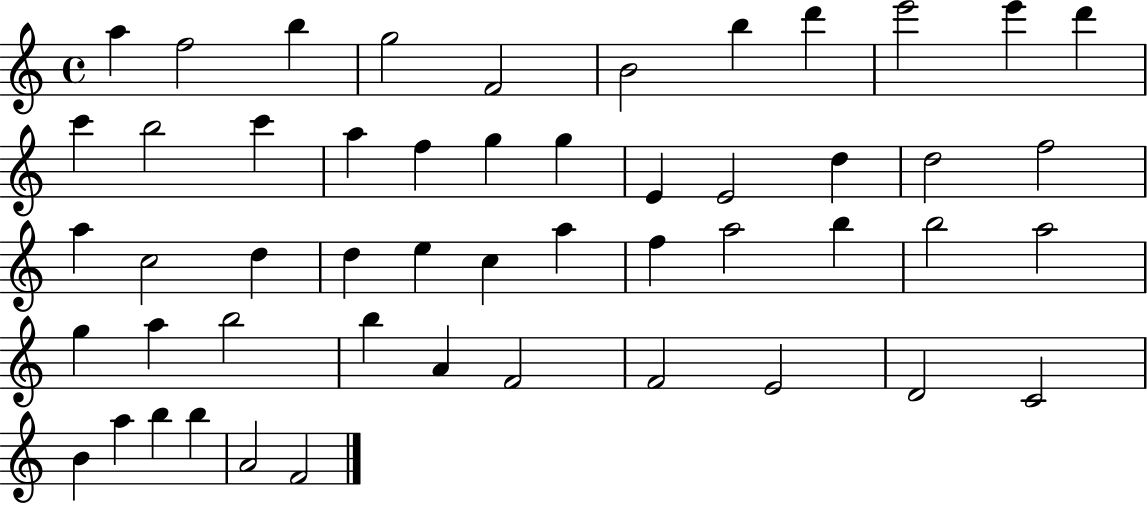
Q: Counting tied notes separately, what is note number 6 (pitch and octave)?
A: B4